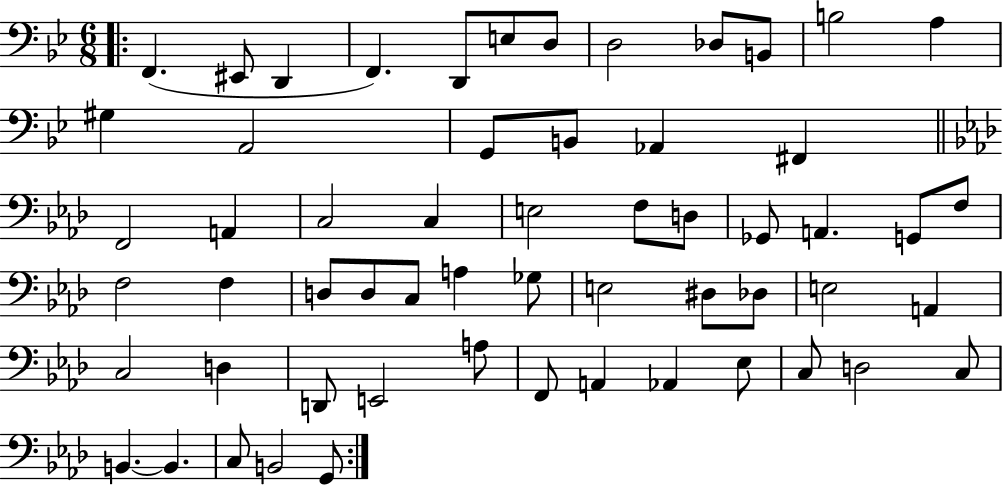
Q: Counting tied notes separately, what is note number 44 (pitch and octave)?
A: D2